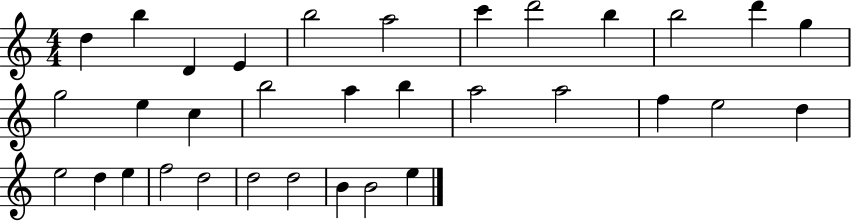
X:1
T:
M:4/4
L:1/8
K:C
d2 b2 D2 E2 | b4 a4 | c'2 d'4 b2 | b4 d'2 g2 |
g4 e2 c2 | b4 a2 b2 | a4 a4 | f2 e4 d2 |
e4 d2 e2 | f4 d4 | d4 d4 | B2 B4 e2 |]